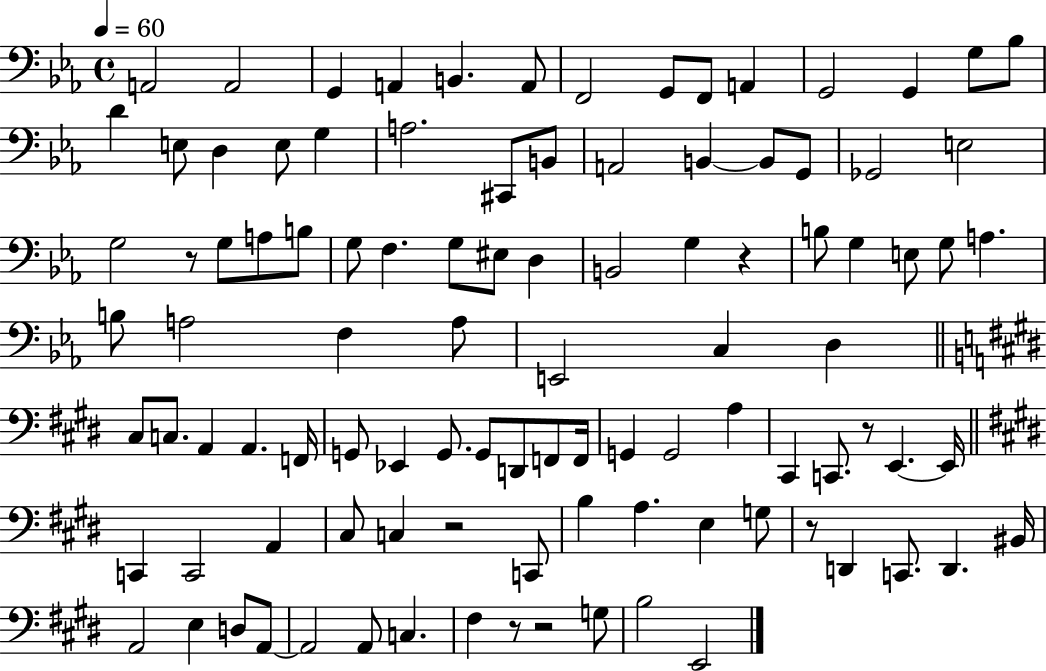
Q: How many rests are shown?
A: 7